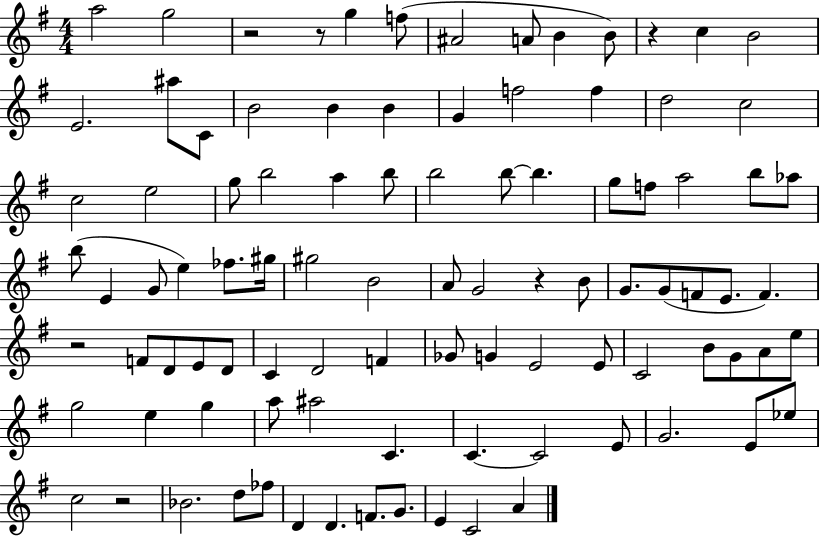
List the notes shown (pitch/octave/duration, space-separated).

A5/h G5/h R/h R/e G5/q F5/e A#4/h A4/e B4/q B4/e R/q C5/q B4/h E4/h. A#5/e C4/e B4/h B4/q B4/q G4/q F5/h F5/q D5/h C5/h C5/h E5/h G5/e B5/h A5/q B5/e B5/h B5/e B5/q. G5/e F5/e A5/h B5/e Ab5/e B5/e E4/q G4/e E5/q Fb5/e. G#5/s G#5/h B4/h A4/e G4/h R/q B4/e G4/e. G4/e F4/e E4/e. F4/q. R/h F4/e D4/e E4/e D4/e C4/q D4/h F4/q Gb4/e G4/q E4/h E4/e C4/h B4/e G4/e A4/e E5/e G5/h E5/q G5/q A5/e A#5/h C4/q. C4/q. C4/h E4/e G4/h. E4/e Eb5/e C5/h R/h Bb4/h. D5/e Fb5/e D4/q D4/q. F4/e. G4/e. E4/q C4/h A4/q